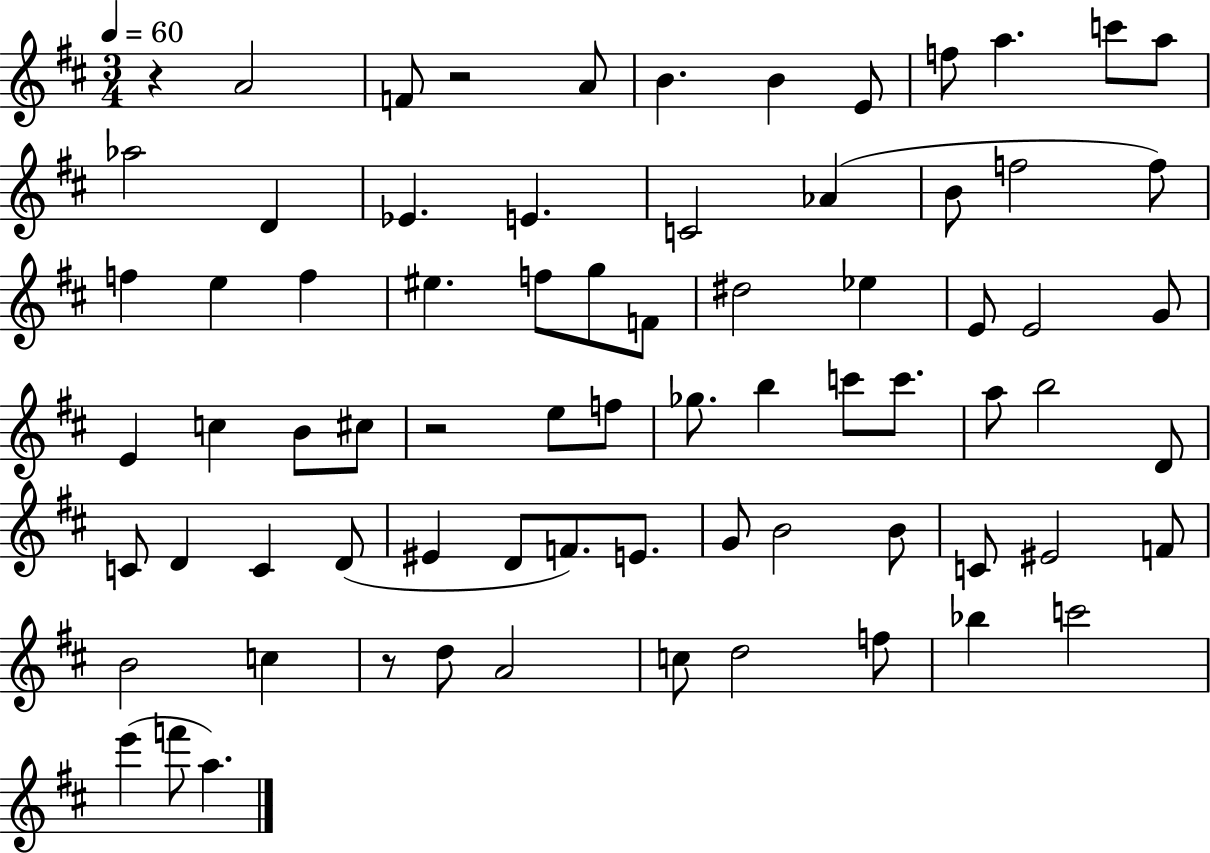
{
  \clef treble
  \numericTimeSignature
  \time 3/4
  \key d \major
  \tempo 4 = 60
  r4 a'2 | f'8 r2 a'8 | b'4. b'4 e'8 | f''8 a''4. c'''8 a''8 | \break aes''2 d'4 | ees'4. e'4. | c'2 aes'4( | b'8 f''2 f''8) | \break f''4 e''4 f''4 | eis''4. f''8 g''8 f'8 | dis''2 ees''4 | e'8 e'2 g'8 | \break e'4 c''4 b'8 cis''8 | r2 e''8 f''8 | ges''8. b''4 c'''8 c'''8. | a''8 b''2 d'8 | \break c'8 d'4 c'4 d'8( | eis'4 d'8 f'8.) e'8. | g'8 b'2 b'8 | c'8 eis'2 f'8 | \break b'2 c''4 | r8 d''8 a'2 | c''8 d''2 f''8 | bes''4 c'''2 | \break e'''4( f'''8 a''4.) | \bar "|."
}